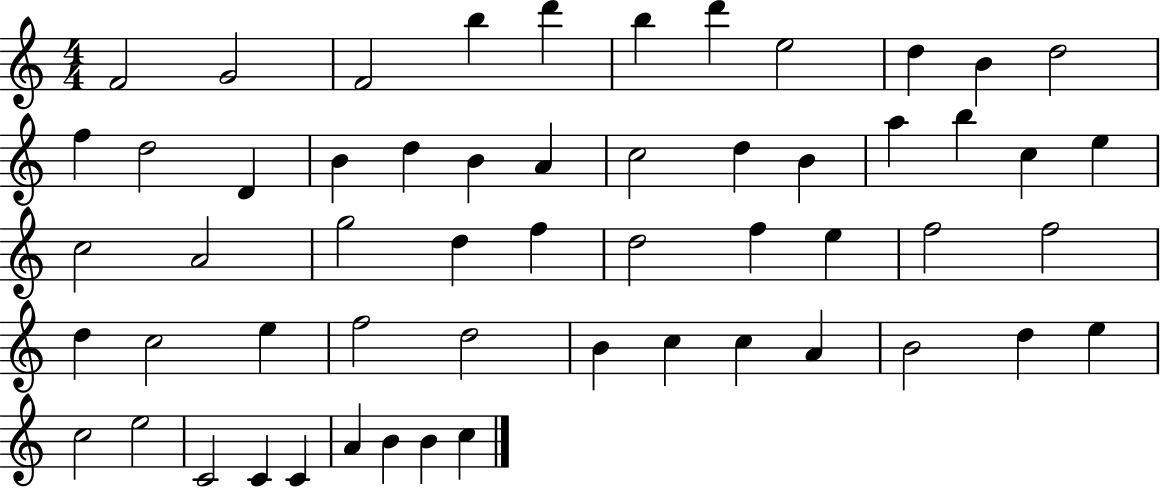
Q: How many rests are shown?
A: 0